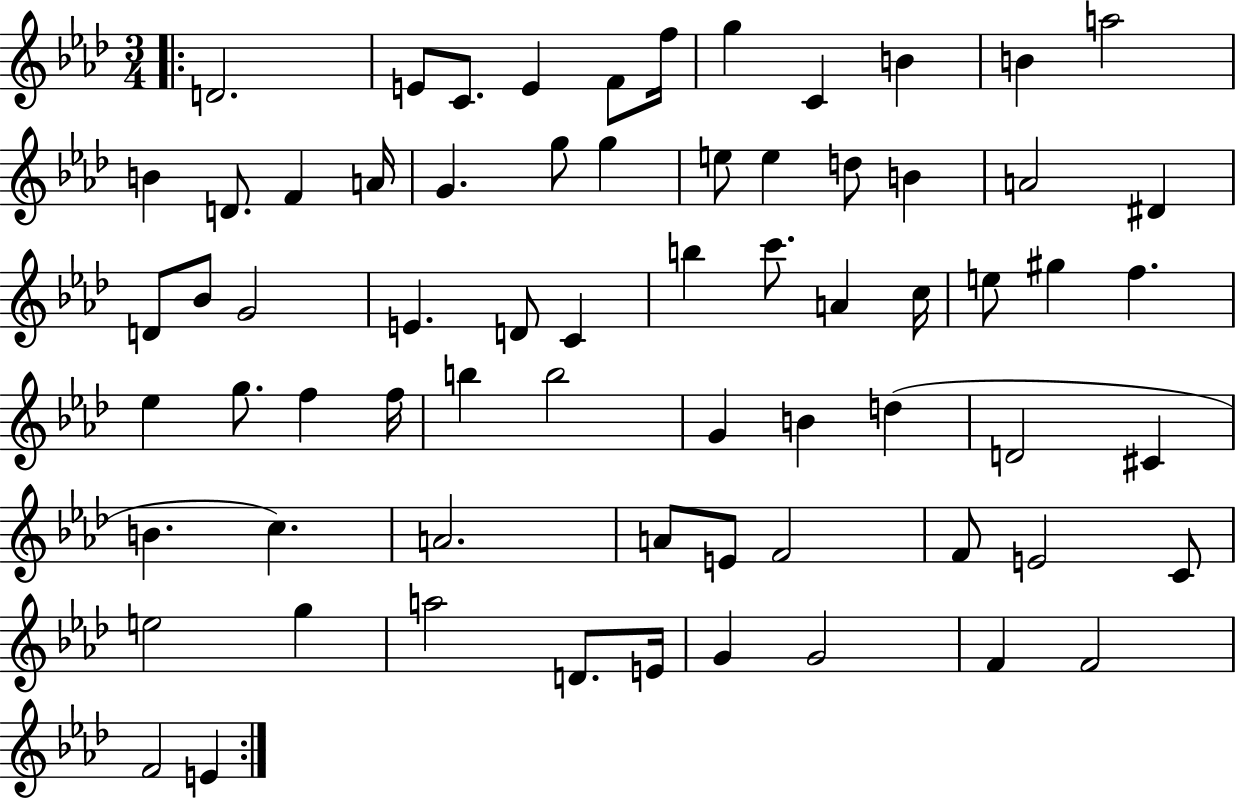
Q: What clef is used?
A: treble